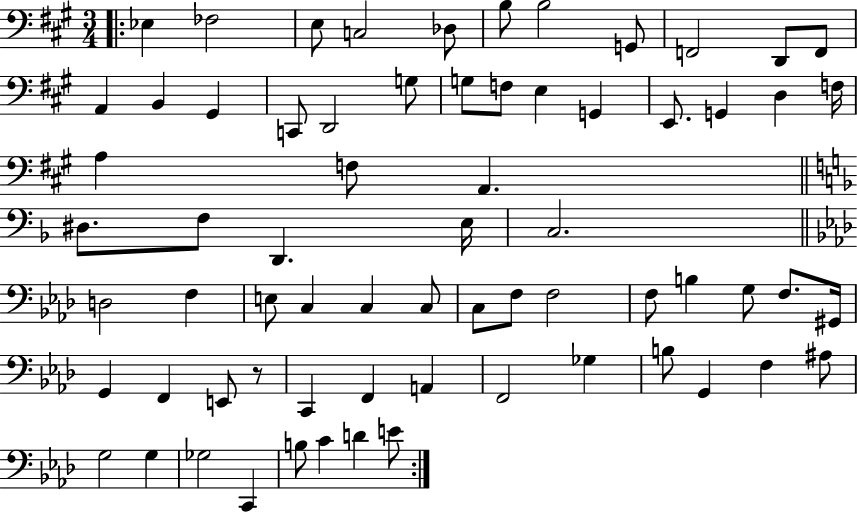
X:1
T:
M:3/4
L:1/8
K:A clef=bass
|: _E,2 _F,4 | E, =C,4 _D, | B, B,4 =G,, | =F,,4 D,, =F,, |
A,,2 B,,2 G,,2 | =C,, D,,4 =G, | =G, =F, E,2 =G,,2 | E,,3/2 =G,,2 D,2 =F,/2 |
A,2 =F, A,,3 ||
K:F clef=bass
^D,3/2 F, =D,,3 E,/2 | C,6 ||
K:Fm clef=bass
=D,4 F,2 | =E, C,2 C,2 C, | C, F, F,4 | F, =B,2 G, F,3/2 ^G,,/2 |
G,,2 F,,2 =E,, z | C,,2 F,,2 =A,,2 | F,,4 _G,2 | =B, G,,2 F,2 ^A, |
G,4 G,2 | _G,4 C,,2 | =B, C2 =D2 =E :|